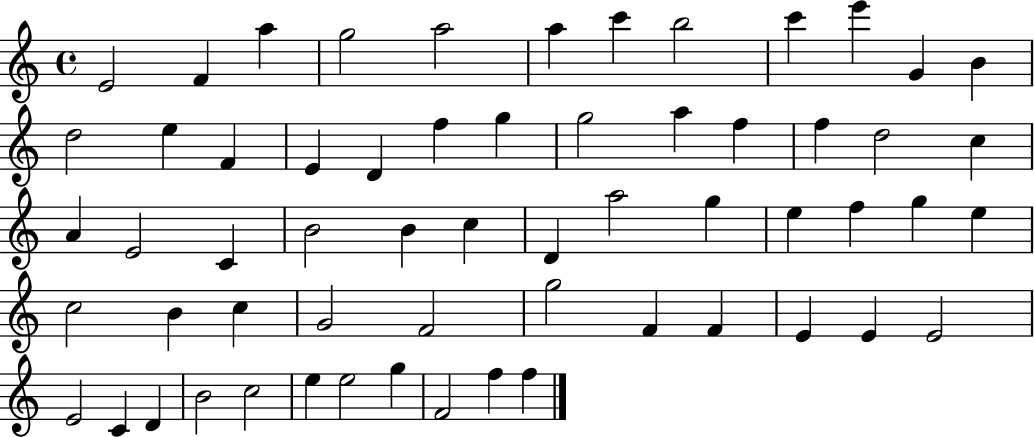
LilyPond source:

{
  \clef treble
  \time 4/4
  \defaultTimeSignature
  \key c \major
  e'2 f'4 a''4 | g''2 a''2 | a''4 c'''4 b''2 | c'''4 e'''4 g'4 b'4 | \break d''2 e''4 f'4 | e'4 d'4 f''4 g''4 | g''2 a''4 f''4 | f''4 d''2 c''4 | \break a'4 e'2 c'4 | b'2 b'4 c''4 | d'4 a''2 g''4 | e''4 f''4 g''4 e''4 | \break c''2 b'4 c''4 | g'2 f'2 | g''2 f'4 f'4 | e'4 e'4 e'2 | \break e'2 c'4 d'4 | b'2 c''2 | e''4 e''2 g''4 | f'2 f''4 f''4 | \break \bar "|."
}